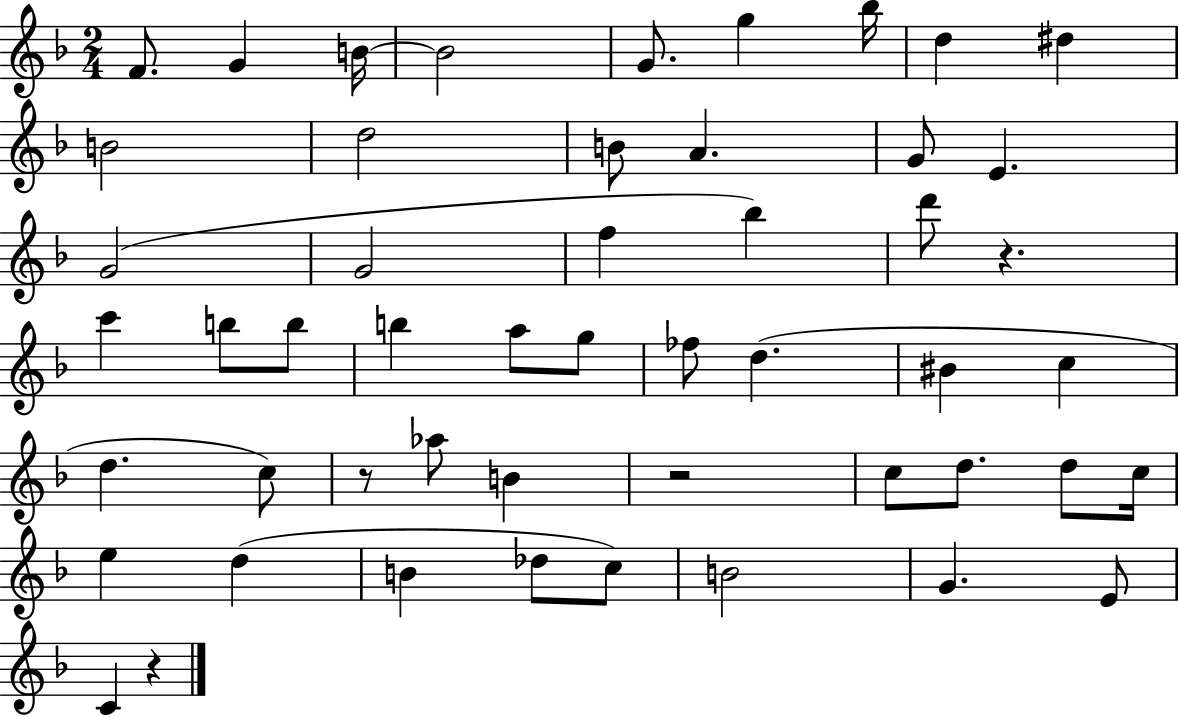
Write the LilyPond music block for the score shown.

{
  \clef treble
  \numericTimeSignature
  \time 2/4
  \key f \major
  f'8. g'4 b'16~ | b'2 | g'8. g''4 bes''16 | d''4 dis''4 | \break b'2 | d''2 | b'8 a'4. | g'8 e'4. | \break g'2( | g'2 | f''4 bes''4) | d'''8 r4. | \break c'''4 b''8 b''8 | b''4 a''8 g''8 | fes''8 d''4.( | bis'4 c''4 | \break d''4. c''8) | r8 aes''8 b'4 | r2 | c''8 d''8. d''8 c''16 | \break e''4 d''4( | b'4 des''8 c''8) | b'2 | g'4. e'8 | \break c'4 r4 | \bar "|."
}